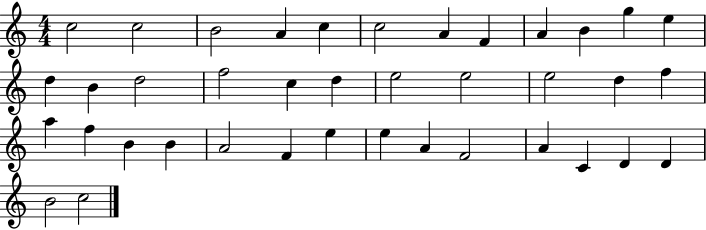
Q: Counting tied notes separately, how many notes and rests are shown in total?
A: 39